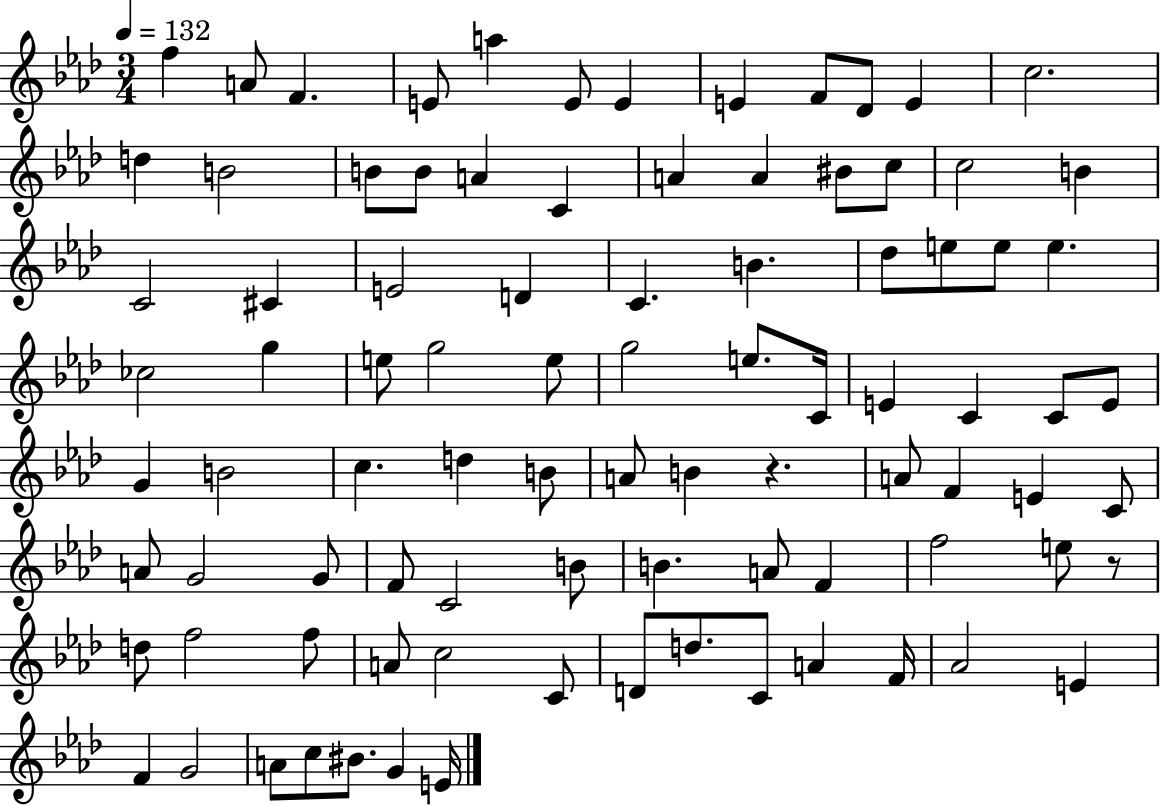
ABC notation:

X:1
T:
M:3/4
L:1/8
Q:1/4=132
K:Ab
f2 =A F3 | =E =a2 =E =E2 | =E2 F D =E2 | c6 |
=d2 =B4 | =B =B =A2 C2 | =A2 =A2 ^B c | c4 =B2 |
C4 ^C2 | =E4 =D2 | C3 =B3 | d =e =e =e3 |
_c4 g2 | =e g4 =e | g4 =e3/2 C/2 | =E2 C2 C =E |
G2 =B4 | c3 =d2 =B | =A =B2 z3 | =A F2 =E2 C |
=A G4 G | F C4 =B | =B3 =A F2 | f4 =e z |
=d f4 f | =A c4 C | =D =d3/2 C =A2 F/2 | A4 =E2 |
F2 G4 | =A c ^B3/2 G2 =E/2 |]